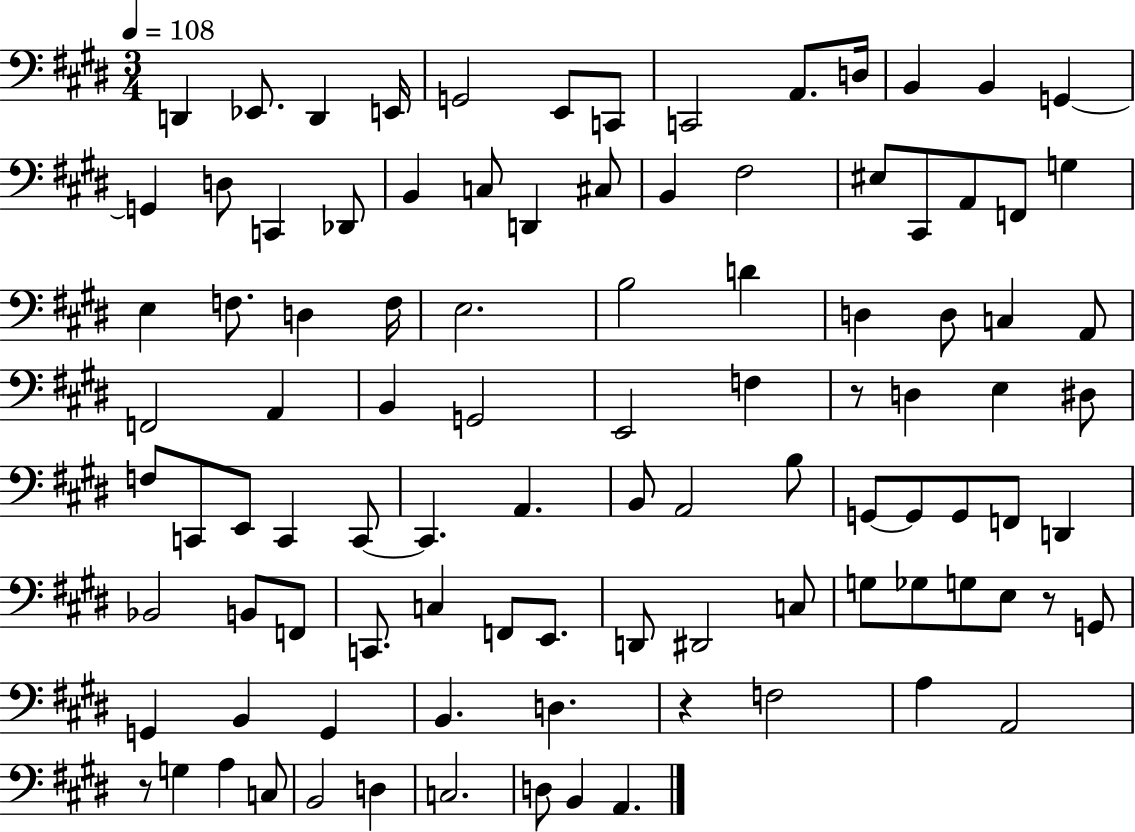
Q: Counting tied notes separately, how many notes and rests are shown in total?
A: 99